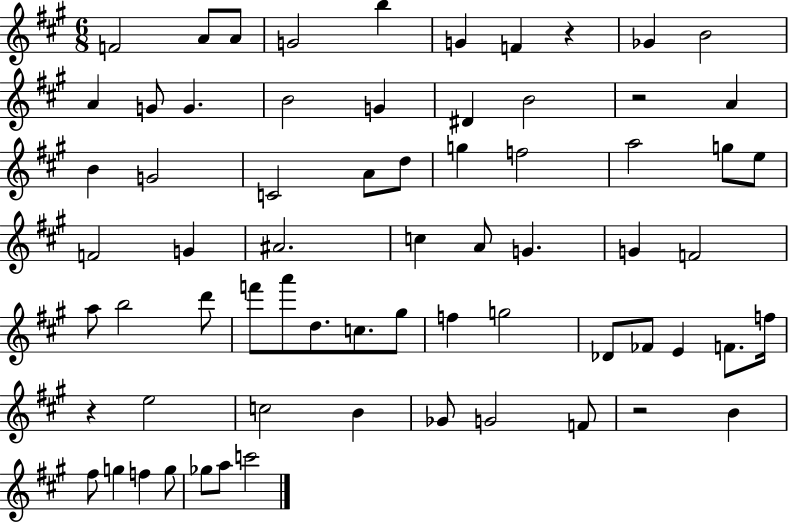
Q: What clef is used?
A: treble